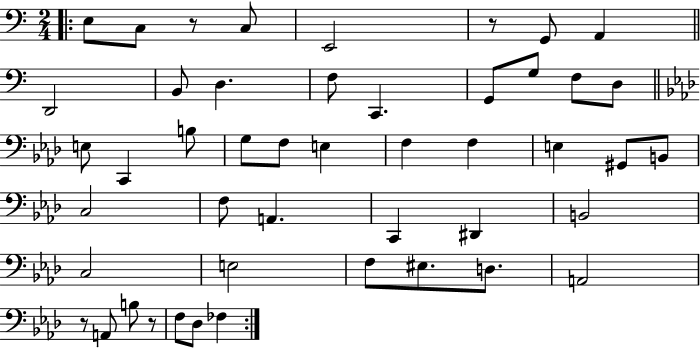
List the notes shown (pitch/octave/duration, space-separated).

E3/e C3/e R/e C3/e E2/h R/e G2/e A2/q D2/h B2/e D3/q. F3/e C2/q. G2/e G3/e F3/e D3/e E3/e C2/q B3/e G3/e F3/e E3/q F3/q F3/q E3/q G#2/e B2/e C3/h F3/e A2/q. C2/q D#2/q B2/h C3/h E3/h F3/e E#3/e. D3/e. A2/h R/e A2/e B3/e R/e F3/e Db3/e Fb3/q